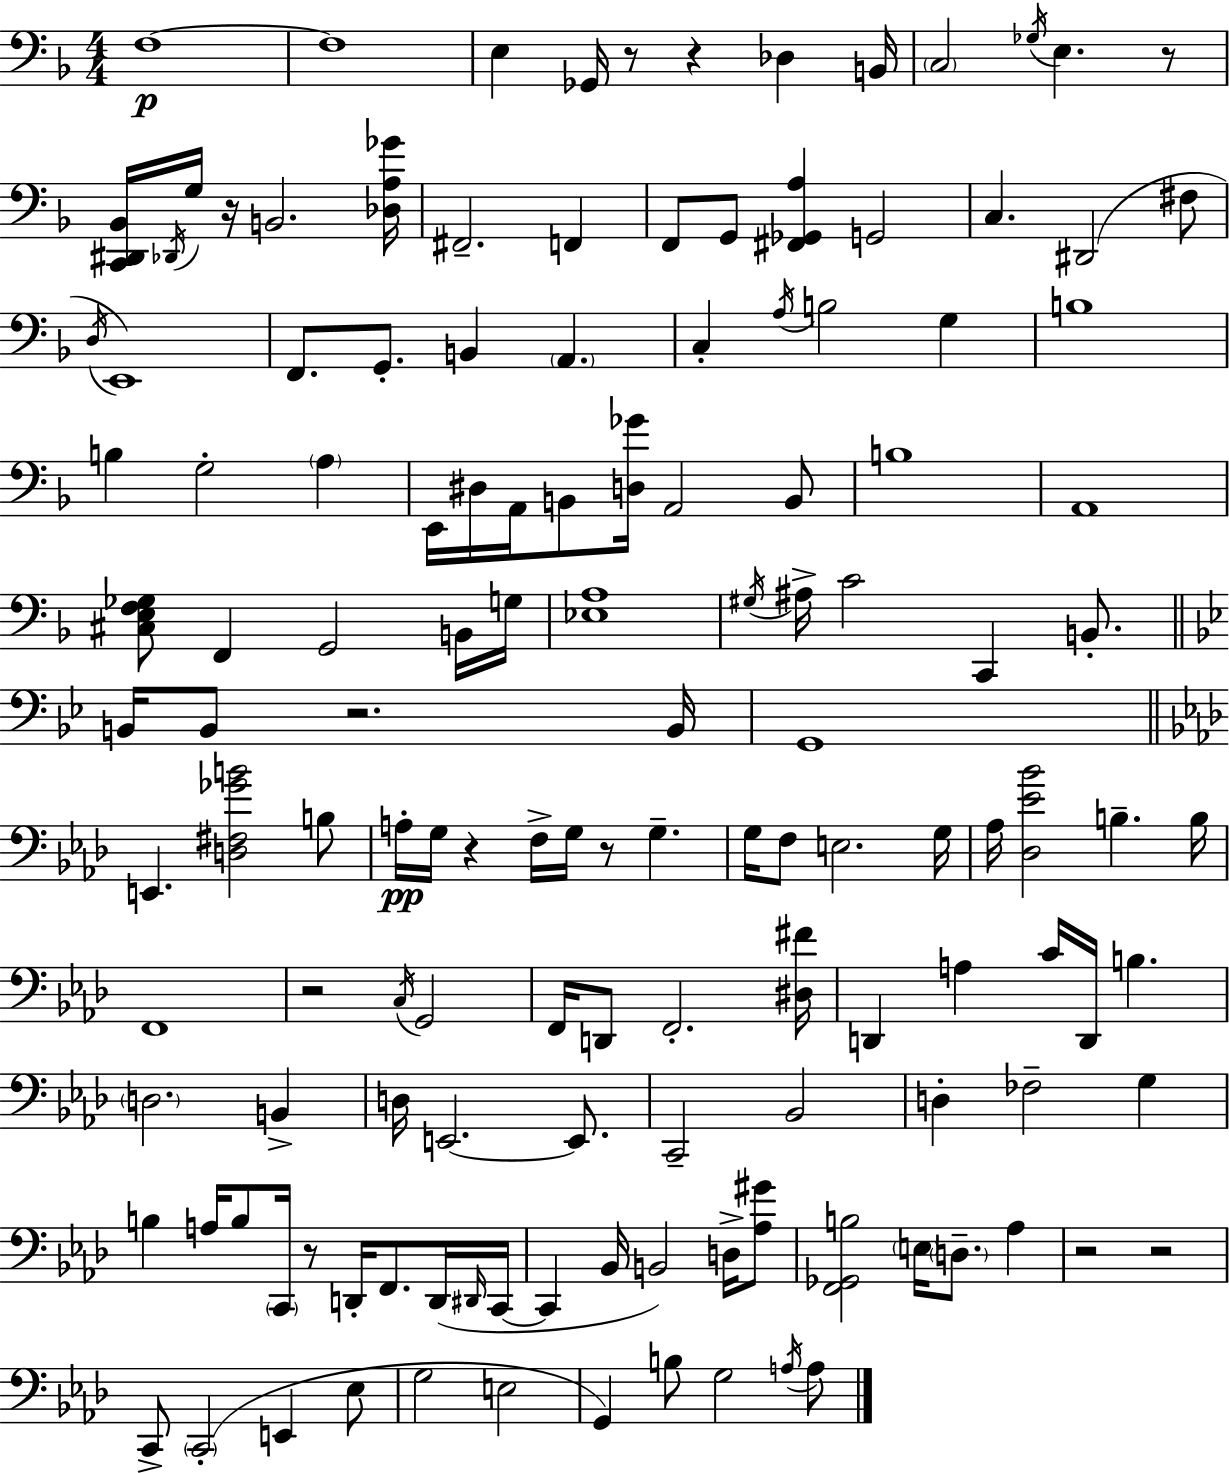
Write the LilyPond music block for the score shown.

{
  \clef bass
  \numericTimeSignature
  \time 4/4
  \key d \minor
  f1~\p | f1 | e4 ges,16 r8 r4 des4 b,16 | \parenthesize c2 \acciaccatura { ges16 } e4. r8 | \break <c, dis, bes,>16 \acciaccatura { des,16 } g16 r16 b,2. <des a ges'>16 | fis,2.-- f,4 | f,8 g,8 <fis, ges, a>4 g,2 | c4. dis,2( fis8 | \break \acciaccatura { d16 } e,1) | f,8. g,8.-. b,4 \parenthesize a,4. | c4-. \acciaccatura { a16 } b2 g4 | b1 | \break b4 g2-. \parenthesize a4 | e,16 dis16 a,16 b,8 <d ges'>16 a,2 b,8 | b1 | a,1 | \break <cis e f ges>8 f,4 g,2 b,16 g16 | <ees a>1 | \acciaccatura { gis16 } ais16-> c'2 c,4 b,8.-. | \bar "||" \break \key bes \major b,16 b,8 r2. b,16 | g,1 | \bar "||" \break \key aes \major e,4. <d fis ges' b'>2 b8 | a16-.\pp g16 r4 f16-> g16 r8 g4.-- | g16 f8 e2. g16 | aes16 <des ees' bes'>2 b4.-- b16 | \break f,1 | r2 \acciaccatura { c16 } g,2 | f,16 d,8 f,2.-. <dis fis'>16 | d,4 a4 c'16 d,16 b4. | \break \parenthesize d2. b,4-> | d16 e,2.~ e,8. | c,2-- bes,2 | d4-. fes2-- g4 | \break b4 a16 b8 \parenthesize c,16 r8 d,16-. f,8. d,16( \grace { dis,16 } c,16~ | c,4 bes,16 b,2) d16-> <aes gis'>8 | <f, ges, b>2 \parenthesize e16 \parenthesize d8.-- aes4 | r2 r2 | \break c,8-> \parenthesize c,2-.( e,4 ees8 | g2 e2 | g,4) b8 g2 \acciaccatura { a16 } a8 | \bar "|."
}